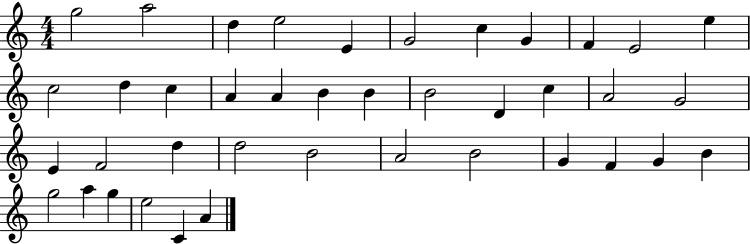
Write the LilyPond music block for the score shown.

{
  \clef treble
  \numericTimeSignature
  \time 4/4
  \key c \major
  g''2 a''2 | d''4 e''2 e'4 | g'2 c''4 g'4 | f'4 e'2 e''4 | \break c''2 d''4 c''4 | a'4 a'4 b'4 b'4 | b'2 d'4 c''4 | a'2 g'2 | \break e'4 f'2 d''4 | d''2 b'2 | a'2 b'2 | g'4 f'4 g'4 b'4 | \break g''2 a''4 g''4 | e''2 c'4 a'4 | \bar "|."
}